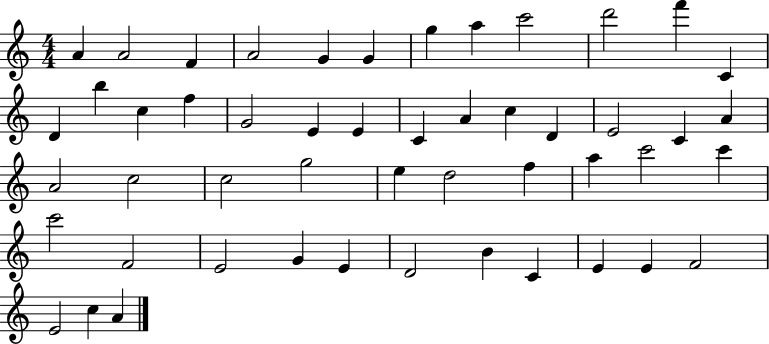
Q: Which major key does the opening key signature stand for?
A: C major